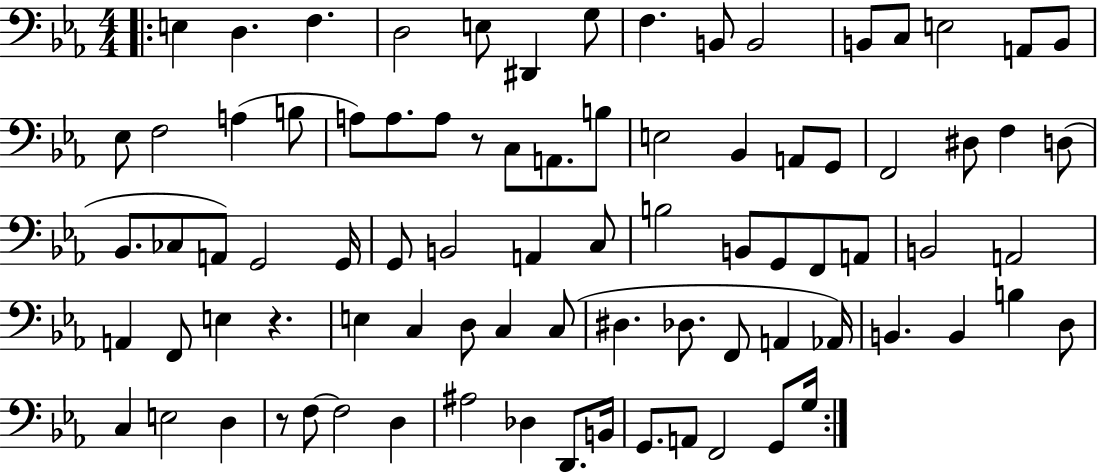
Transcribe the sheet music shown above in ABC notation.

X:1
T:
M:4/4
L:1/8
K:Eb clef=bass
|: =E,2 D,3 F,3 | D,4 =E, ^D,,2 G, | F,3 =B,, =B,,4 | =B,, C, =E,4 =A,, =B,, |
E, F,4 (=A,2 =B, | =A,) =A,3/2 =A, z C, =A,,3/2 =B, | =E,4 B,,2 =A,, G,, | F,,4 ^D, F,2 (=D, |
B,,3/2 _C, =A,,) G,,4 G,,/2 | G,, =B,,4 =A,,2 C, | =B,4 =B,, G,, F,, =A,, | =B,,4 =A,,4 |
=A,,2 F,, =E,2 z3 | =E,2 C,2 D, C,2 (C, | ^D,3 _D,3/2 F,, =A,,2 _A,,/2) | =B,,3 =B,,2 =B,2 D, |
C,2 =E,4 D,2 | z F,- F,4 D,2 | ^A,4 _D,2 =D,,3/2 =B,,/2 | G,,3/2 =A,, F,,4 G,, G,/2 :|